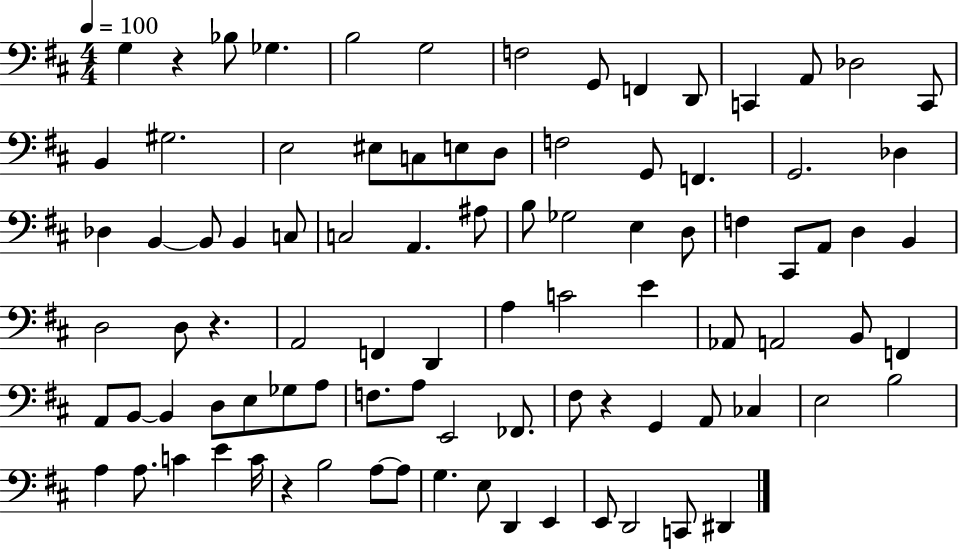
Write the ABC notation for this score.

X:1
T:
M:4/4
L:1/8
Q:1/4=100
K:D clef=bass
G,2 z2 _B, _G,3 | B,4 G,4 | =F,4 G,, =F,,2 D,, | =C,,2 A,, _D,4 =C,, |
B,,2 ^G,6 | E,4 ^E, =C, =E, D, | =F,4 G,, =F,,3 | G,,6 _D,2 |
_D,2 B,,2- B,, B,,2 =C, | =C,4 A,,3 ^A, | B, _G,4 E,2 D, | =F,2 C,, A,, D,2 B,,2 |
D,4 D, z3 | A,,4 =F,,2 D,,2 | A,2 =C4 E2 | _A,, =A,,4 B,, =F,,2 |
A,, B,,- B,,2 D, E, _G, A, | =F,3/2 A, E,,4 _F,,3/2 | F, z2 G,,2 A,, _C,2 | E,4 B,4 |
A,2 A,3/2 =C2 E2 =C/2 | z2 B,4 A,- A, | G,3 E, D,,2 E,,2 | E,, D,,4 =C,, ^D,,2 |]